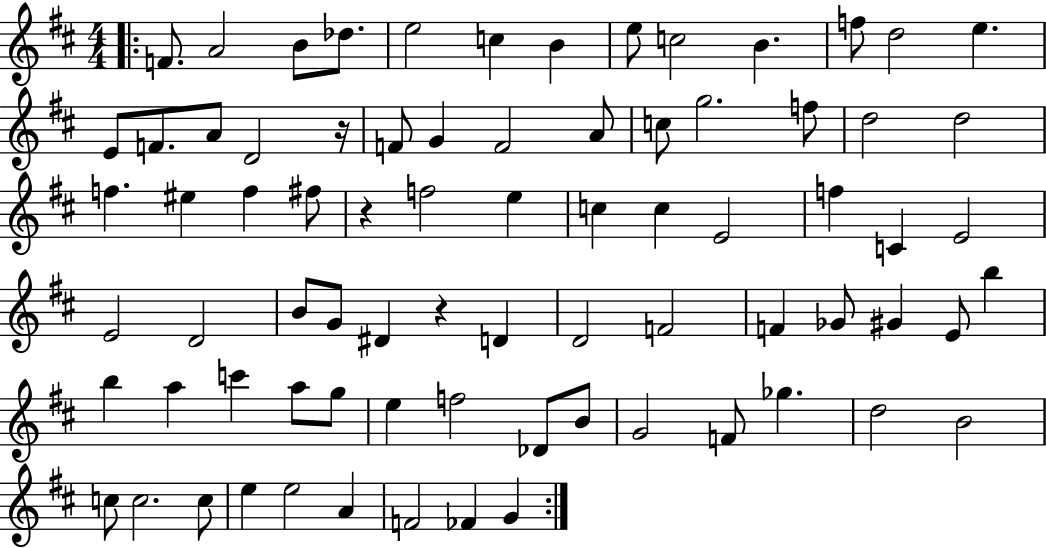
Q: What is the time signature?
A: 4/4